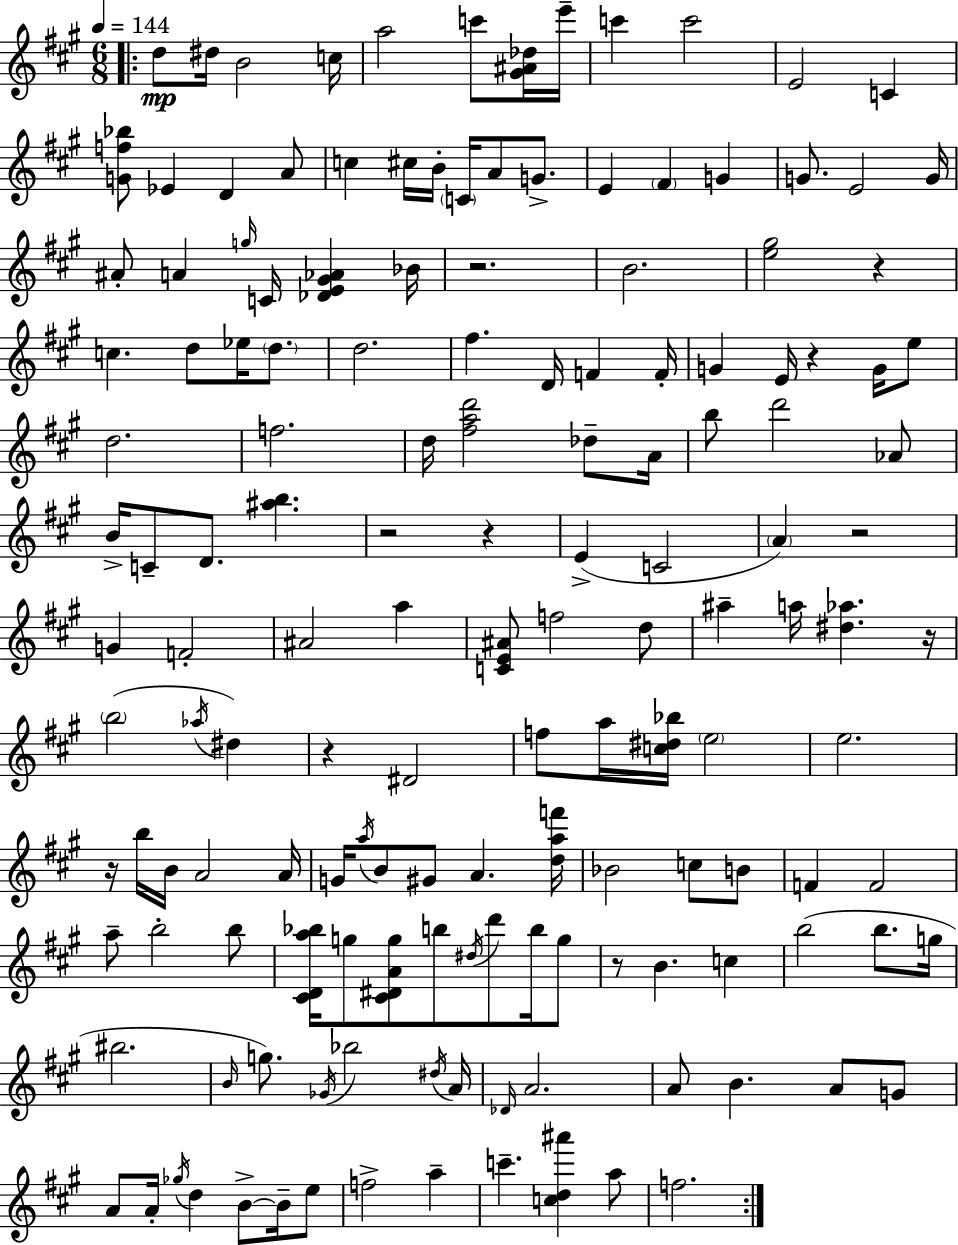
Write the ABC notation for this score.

X:1
T:
M:6/8
L:1/8
Q:1/4=144
K:A
|: !mp!d ^d/2 B4 =c/2 | a4 =c' [G^A_d]/2 !tenuto!e'/2 | =c'2 =c'4 | E4 =C2 |
[=G=f_b] _E2 D2 A | =c2 ^c/2 .B/2 =C/2 A !accent!=G3/2 | E2 F2 =G2 | =G3/2 E4 =G/2 |
.^A =A2 {=g/2} =C/2 [_DE^G_A]2 _B/2 | z6 | B6 | [eg]4 z2 |
=c3 d _e/2 d3/2 | d6 | f3 D/2 =F2 .=F/2 | =G2 E/2 z2 =G/2 e |
d6 | =f6 | d/2 [fad']4 !tenuto!_d A/2 | b d'4 _A |
!accent!B/2 !tenuto!=C D3/2 [^ab]3 | z4 z2 | (!accent!E2 =C4 | A2) z4 |
=G2 .=F4 | ^A4 =a2 | [=CE^A] =f4 d | !tenuto!^a2 =a/2 [^d_a]3 z/2 |
(b4 {/_a/2} ^d2) | z2 ^D4 | =f a/2 [=c^d_b]/2 e4 | e6 |
z/2 b/2 B/2 A4 A/2 | =G/2 {/a/2} B ^G A3 [da=f']/2 | _B4 =c =B | =F2 =F4 |
!tenuto!a .b4 b | [CDa_b]/2 =g [C^DA=g] =b {/^d/2} =d' =b/2 =g | z B3 =c2 | (b4 b3/2 =g/2 |
^b6 | {B/2} =g3/2) {/_G/2} _b4 {/^d/2} A/2 | {_D/2} A6 | A B3 A =G |
A .A/2 {/_g/2} d2 !accent!B- !tenuto!B/2 e | !accent!=f4 !tenuto!a2 | !tenuto!=c'3 [=cd^a']2 =a | =f6 :|